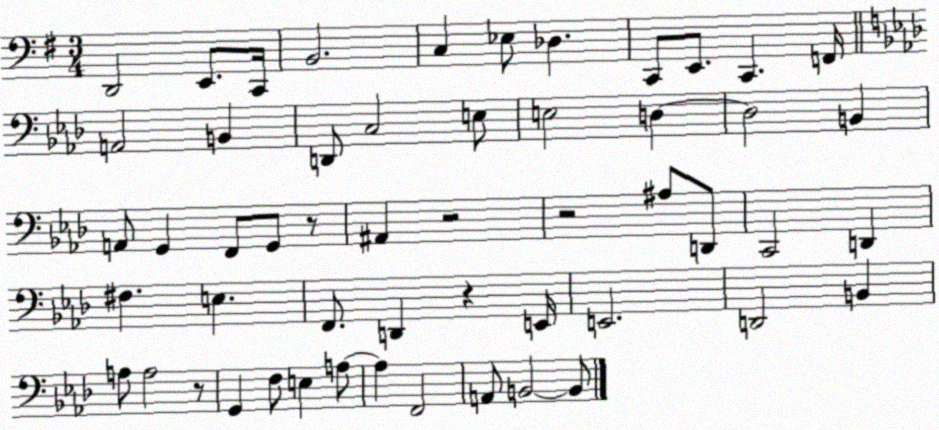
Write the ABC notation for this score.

X:1
T:
M:3/4
L:1/8
K:G clef=bass
D,,4 E,,3/2 C,,/2 | B,,6 | C,2 _E, _D,3 | C,, E,,3/2 C,,3 =F,,/2 ||
K:Ab clef=bass
=A,,4 =B,,2 | =D,, C,4 =E, | =E,4 =D,2- | =D,4 =B,,2 |
=A,, G,,2 F,, G,, z | ^A,,2 z4 | z4 ^A, =D,, | C,,4 =D,,2 |
^F,3 =E,3 | F,,3/2 =D,,2 z2 =E,,/2 | =E,,6 | =D,,4 =B,,2 |
=A, =A,4 z | G,,2 F, =E,2 =A,- | =A,2 F,,4 | =A,, =B,,4- =B,, |]